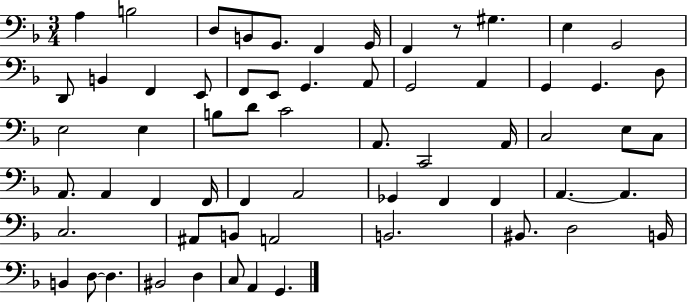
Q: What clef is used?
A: bass